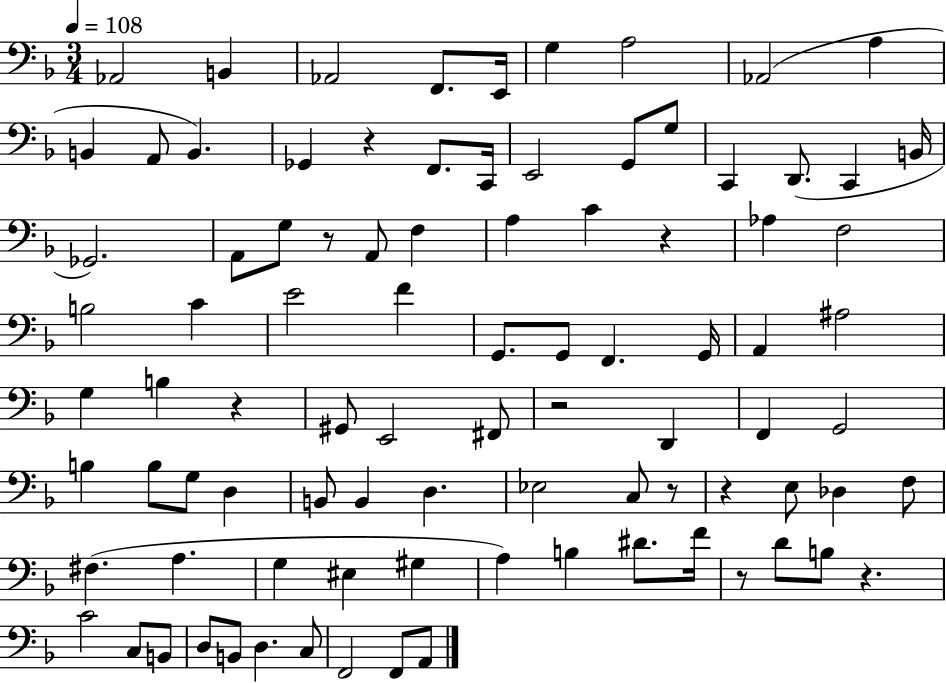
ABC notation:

X:1
T:
M:3/4
L:1/8
Q:1/4=108
K:F clef=bass
_A,,4 =B,,2 | _A,,4 F,,3/2 E,,/2 | G,2 A,4 | (_A,,4 =A,2 |
=B,,2 A,, =B,,3) | _G,,2 z2 F,,3/2 C,,/2 | E,,4 G,, G, | C,,2 (D,,3/2 C,,2 =B,,/2 |
_G,,6) | A,, G, z A,, F,2 | A,2 C2 z2 | _A,2 F,4 |
=B,4 C2 | E4 F2 | G,,3/2 G,, F,,3 G,,/2 | A,,2 ^A,4 |
G,2 =B,2 z2 | ^G,, E,,4 ^F,, | z4 D,,2 | F,,2 G,,4 |
=B,2 =B, G, D,2 | =B,, =B,,2 D,3 | _E,4 C, z | z2 E, _D,2 F, |
(^F,3 A,3 | G,2 ^E,2 ^G,2 | A,2) =B,2 ^D3/2 F/2 | z D =B, z3 |
C4 C, =B,, | D, =B,, D,3 C, | F,,4 F,, A,, |]